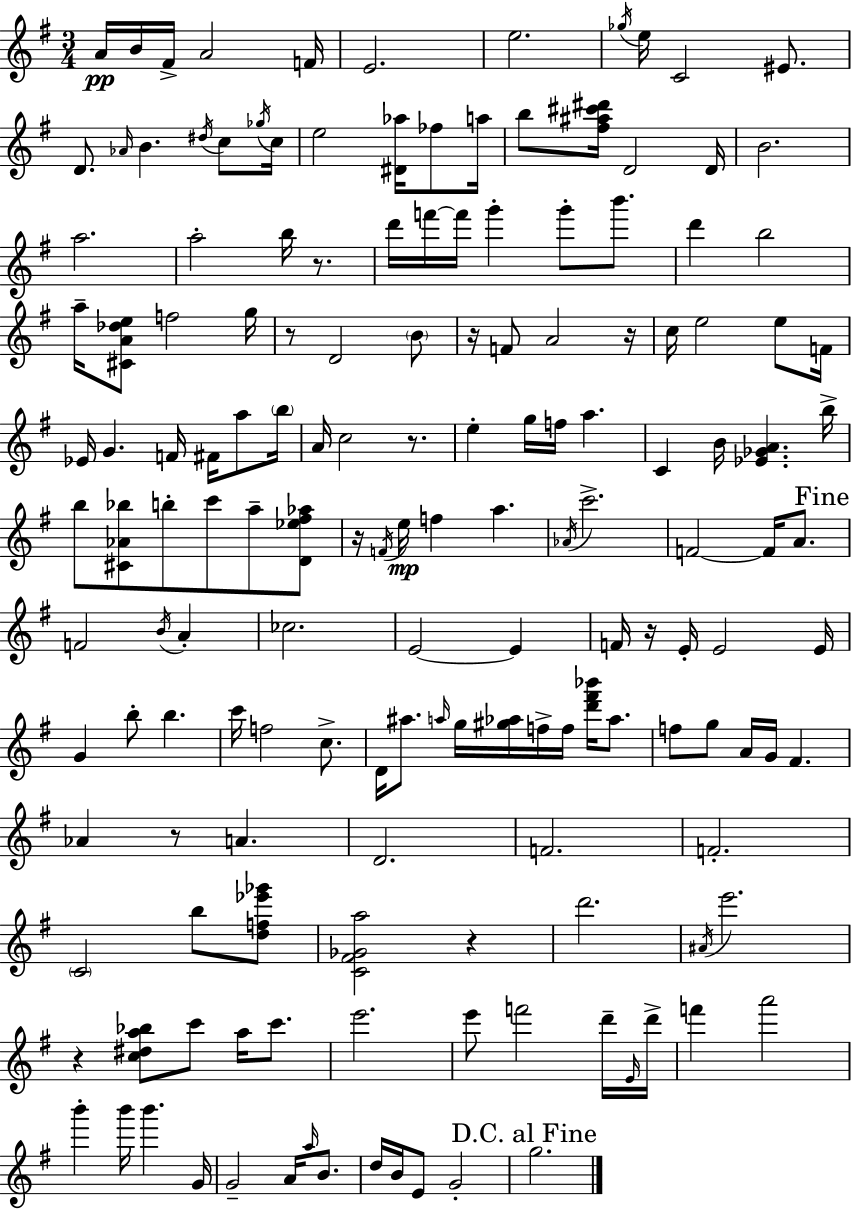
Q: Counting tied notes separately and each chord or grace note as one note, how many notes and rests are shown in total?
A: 158